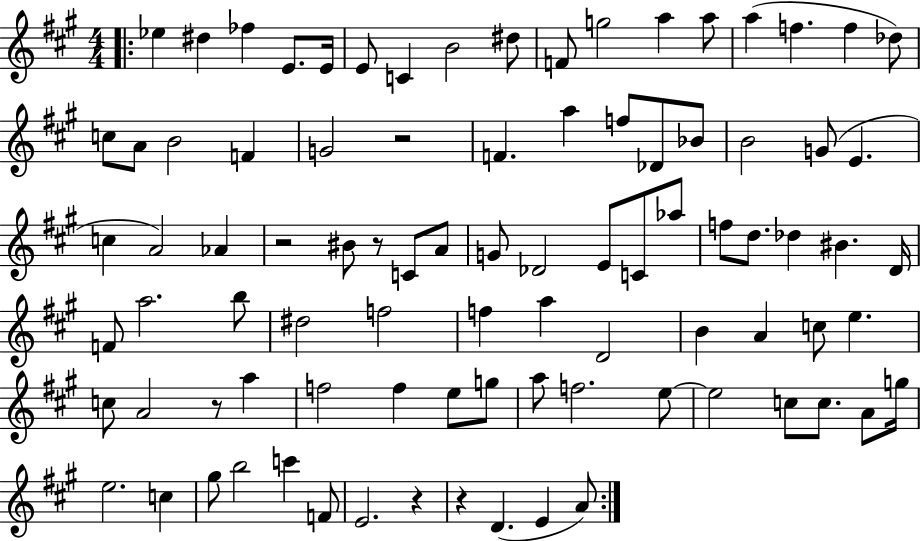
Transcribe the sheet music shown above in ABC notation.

X:1
T:
M:4/4
L:1/8
K:A
|: _e2 ^d2 _f2 =E3/2 =E/2 | E =C2 B4 ^d | =F =g4 a2 a | (a2 =f3 =f2 _d) |
=c A B4 =F2 | =G4 z4 | =F3 a2 =f _D _B | B4 (=G E3 |
=c2 A4) _A2 | z4 ^B z =C A | =G _D4 E =C _a | =f d3/2 _d2 ^B3 =D/2 |
=F a6 b | ^d4 =f4 | =f2 a2 D4 | B2 A2 =c e3 |
=c A4 z a2 | =f4 =f2 e =g | a =f6 e- | e4 =c =c3/2 A =g/2 |
e6 =c2 | g b4 =c'2 =F | E6 z2 | z2 (D3 E2 A) :|